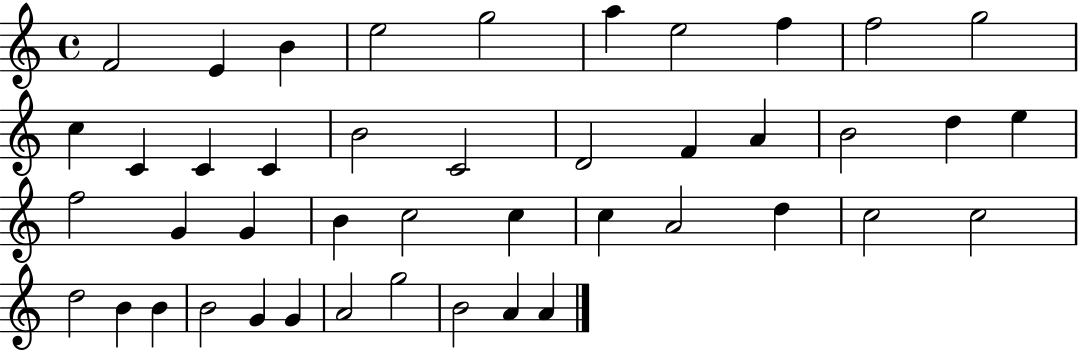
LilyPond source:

{
  \clef treble
  \time 4/4
  \defaultTimeSignature
  \key c \major
  f'2 e'4 b'4 | e''2 g''2 | a''4 e''2 f''4 | f''2 g''2 | \break c''4 c'4 c'4 c'4 | b'2 c'2 | d'2 f'4 a'4 | b'2 d''4 e''4 | \break f''2 g'4 g'4 | b'4 c''2 c''4 | c''4 a'2 d''4 | c''2 c''2 | \break d''2 b'4 b'4 | b'2 g'4 g'4 | a'2 g''2 | b'2 a'4 a'4 | \break \bar "|."
}